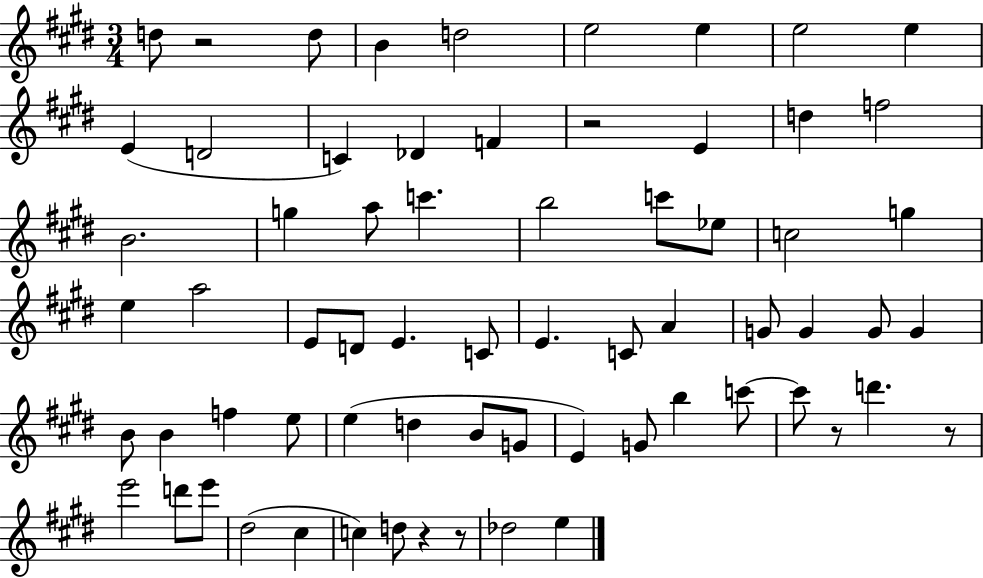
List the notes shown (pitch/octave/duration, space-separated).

D5/e R/h D5/e B4/q D5/h E5/h E5/q E5/h E5/q E4/q D4/h C4/q Db4/q F4/q R/h E4/q D5/q F5/h B4/h. G5/q A5/e C6/q. B5/h C6/e Eb5/e C5/h G5/q E5/q A5/h E4/e D4/e E4/q. C4/e E4/q. C4/e A4/q G4/e G4/q G4/e G4/q B4/e B4/q F5/q E5/e E5/q D5/q B4/e G4/e E4/q G4/e B5/q C6/e C6/e R/e D6/q. R/e E6/h D6/e E6/e D#5/h C#5/q C5/q D5/e R/q R/e Db5/h E5/q